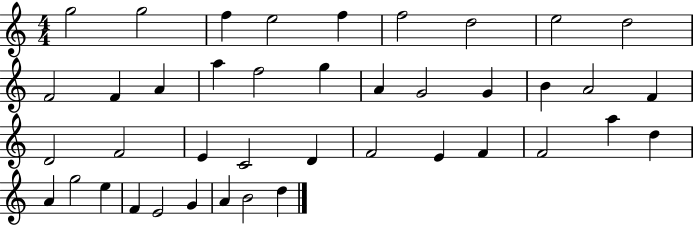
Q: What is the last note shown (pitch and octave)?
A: D5